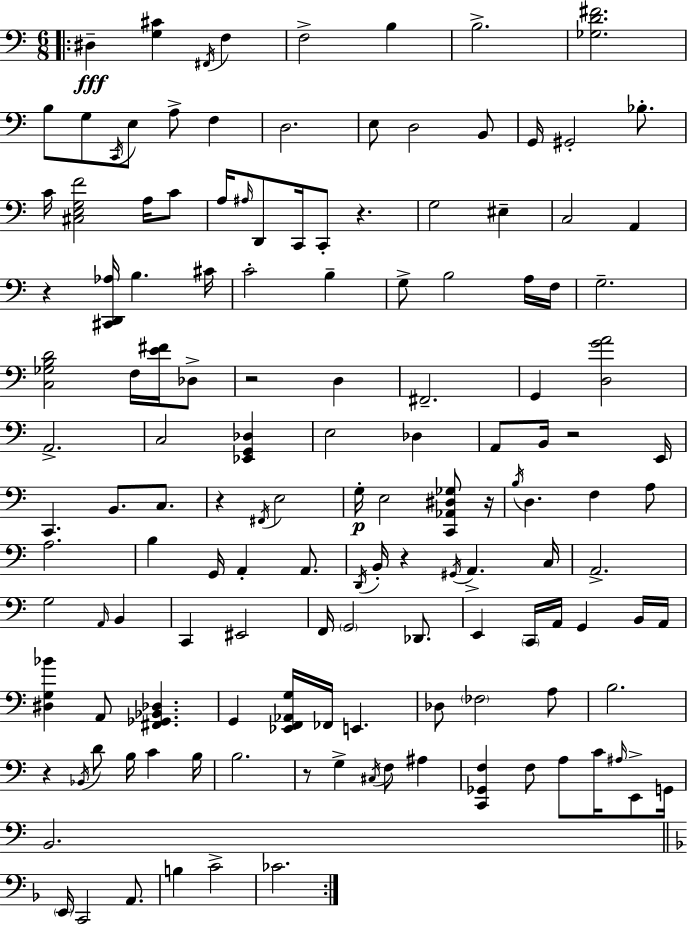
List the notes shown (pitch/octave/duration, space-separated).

D#3/q [G3,C#4]/q {F#2/s} F3/q F3/h B3/q B3/h. [Gb3,D4,F#4]/h. B3/e G3/e {C2/s} E3/e A3/e F3/q D3/h. E3/e D3/h B2/e G2/s G#2/h Bb3/e. C4/s [C#3,E3,G3,F4]/h A3/s C4/e A3/s {A#3/s} D2/e C2/s C2/e R/q. G3/h E#3/q C3/h A2/q R/q [C#2,D2,Ab3]/s B3/q. C#4/s C4/h B3/q G3/e B3/h A3/s F3/s G3/h. [C3,Gb3,B3,D4]/h F3/s [E4,F#4]/s Db3/e R/h D3/q F#2/h. G2/q [D3,G4,A4]/h A2/h. C3/h [Eb2,G2,Db3]/q E3/h Db3/q A2/e B2/s R/h E2/s C2/q. B2/e. C3/e. R/q {F#2/s} E3/h G3/s E3/h [C2,Ab2,D#3,Gb3]/e R/s {B3/s} D3/q. F3/q A3/e A3/h. B3/q G2/s A2/q A2/e. {D2/s} B2/s R/q {G#2/s} A2/q. C3/s A2/h. G3/h {A2/s} B2/q C2/q E#2/h F2/s G2/h Db2/e. E2/q C2/s A2/s G2/q B2/s A2/s [D#3,G3,Bb4]/q A2/e [F#2,Gb2,Bb2,Db3]/q. G2/q [Eb2,F2,Ab2,G3]/s Fb2/s E2/q. Db3/e Fb3/h A3/e B3/h. R/q {Bb2/s} D4/e B3/s C4/q B3/s B3/h. R/e G3/q {C#3/s} F3/e A#3/q [C2,Gb2,F3]/q F3/e A3/e C4/s {A#3/s} E2/e G2/s B2/h. E2/s C2/h A2/e. B3/q C4/h Cb4/h.